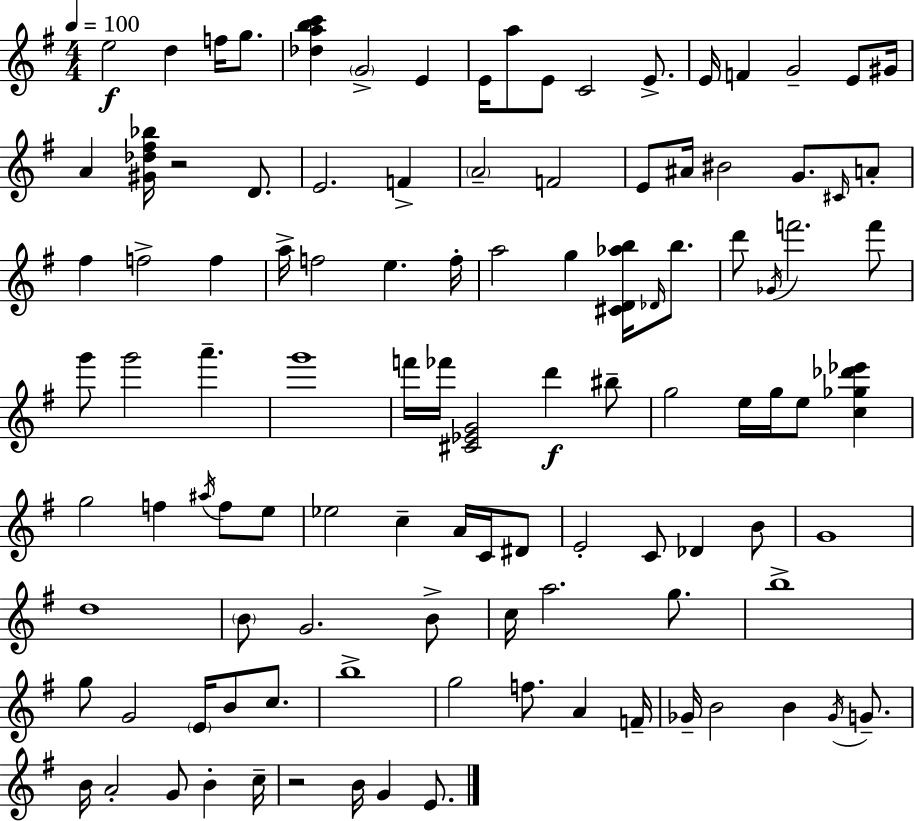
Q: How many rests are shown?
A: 2